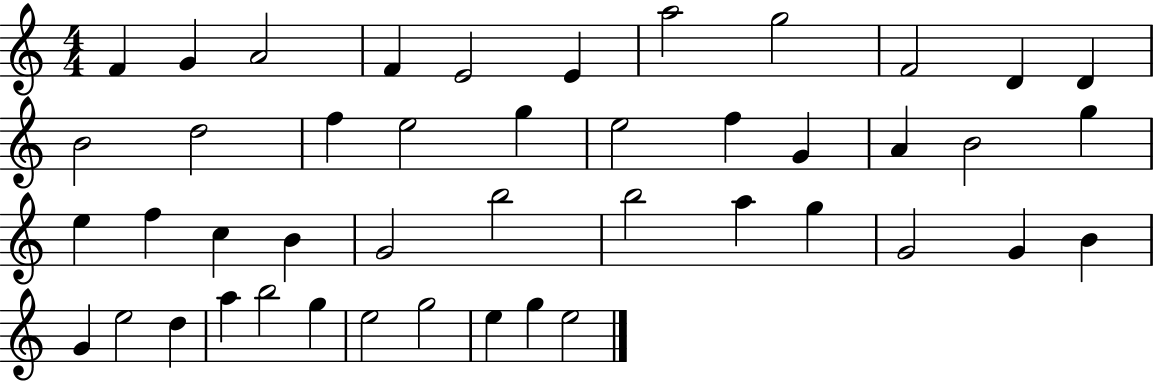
F4/q G4/q A4/h F4/q E4/h E4/q A5/h G5/h F4/h D4/q D4/q B4/h D5/h F5/q E5/h G5/q E5/h F5/q G4/q A4/q B4/h G5/q E5/q F5/q C5/q B4/q G4/h B5/h B5/h A5/q G5/q G4/h G4/q B4/q G4/q E5/h D5/q A5/q B5/h G5/q E5/h G5/h E5/q G5/q E5/h